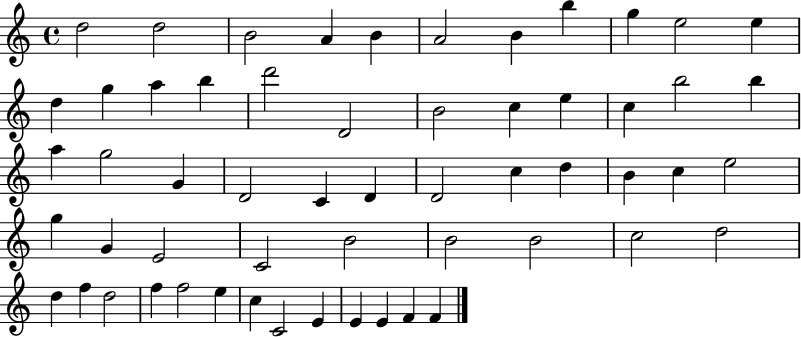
X:1
T:
M:C
L:1/8
K:C
d4 d4 | B4 A2 B2 | A4 B2 b2 | g2 e4 e2 |
d2 g2 a2 b2 | d'4 D4 | B4 c2 e2 | c2 b4 b2 |
a2 g4 G2 | D4 C2 D2 | D4 c2 d2 | B2 c2 e4 |
g2 G2 E4 | C4 B4 | B4 B4 | c4 d4 |
d2 f2 d4 | f2 f4 e2 | c2 C4 E2 | E2 E2 F2 F2 |]